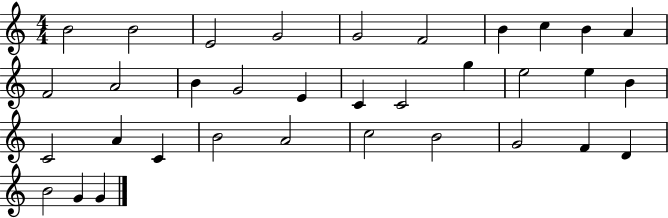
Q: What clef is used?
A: treble